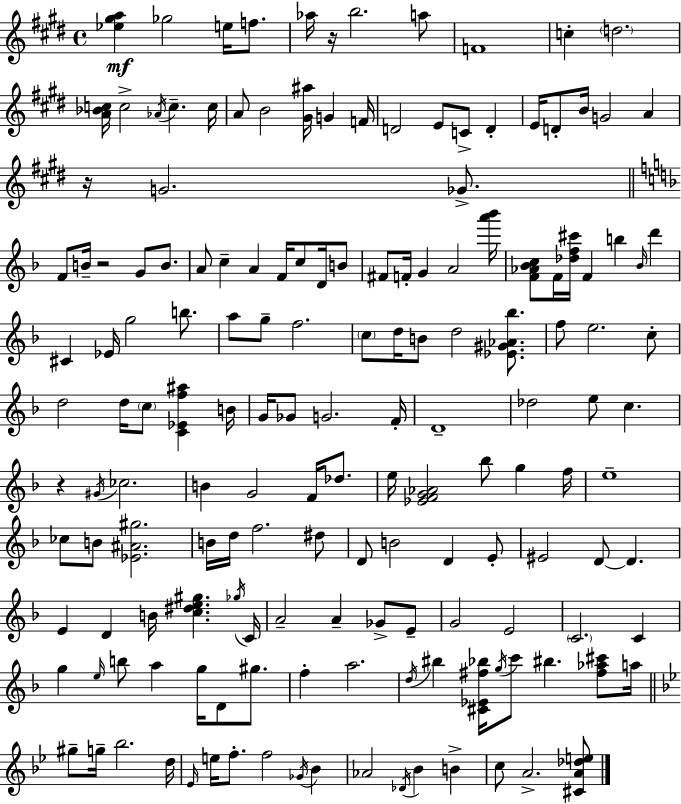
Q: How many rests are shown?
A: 4